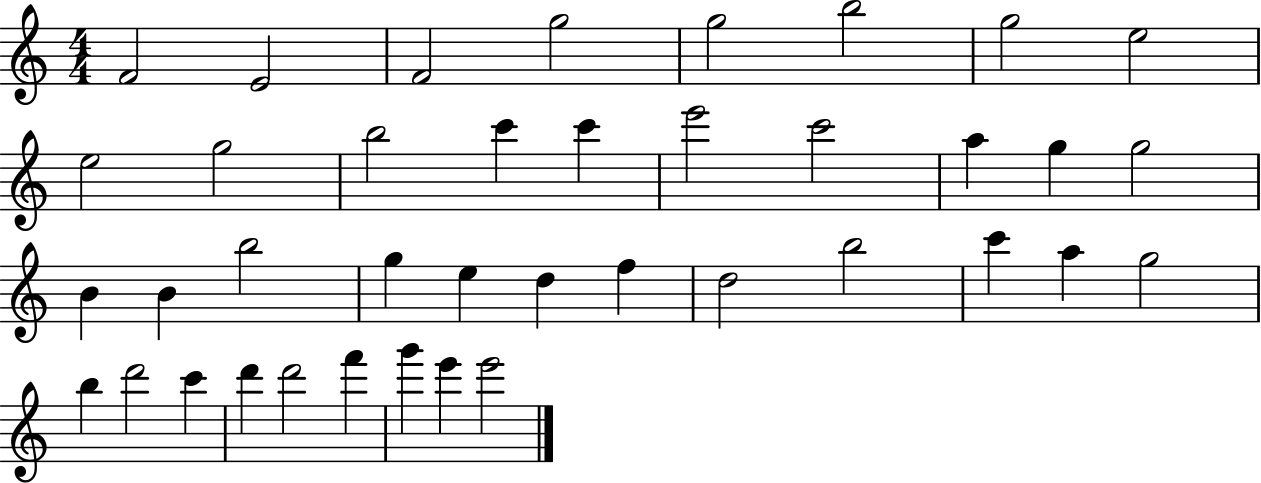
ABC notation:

X:1
T:
M:4/4
L:1/8
K:C
F4 E4 | F4 g4 | g4 b4 | g4 e4 |
e4 g4 | b4 c'2 c'2 | e'4 c'4 | a2 g2 g4 |
B2 B2 b4 | g2 e2 d2 f2 | d4 b4 | c'2 a2 g4 |
b2 d'4 c'2 | d'2 d'4 f'2 | g'2 e'2 e'4 |]